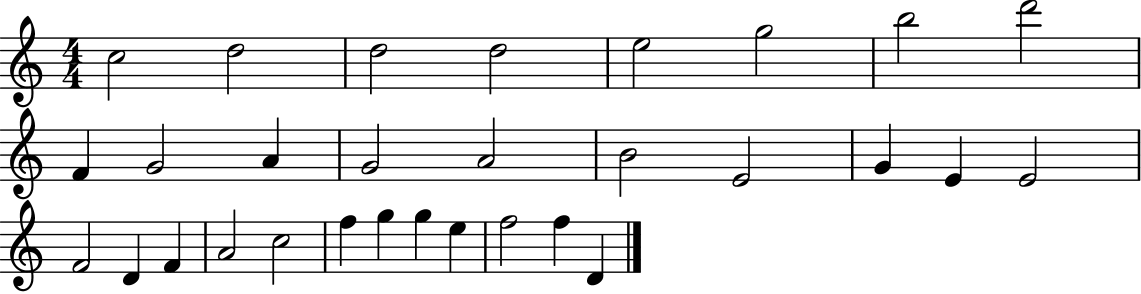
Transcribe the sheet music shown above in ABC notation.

X:1
T:
M:4/4
L:1/8
K:C
c4 d4 | d4 d4 | e4 g4 | b4 d'4 |
F2 G4 A2 | G4 A4 | B4 E4 | G2 E2 E4 |
F4 D2 F2 | A4 c4 | f2 g2 g2 e2 | f4 f2 D2 |]